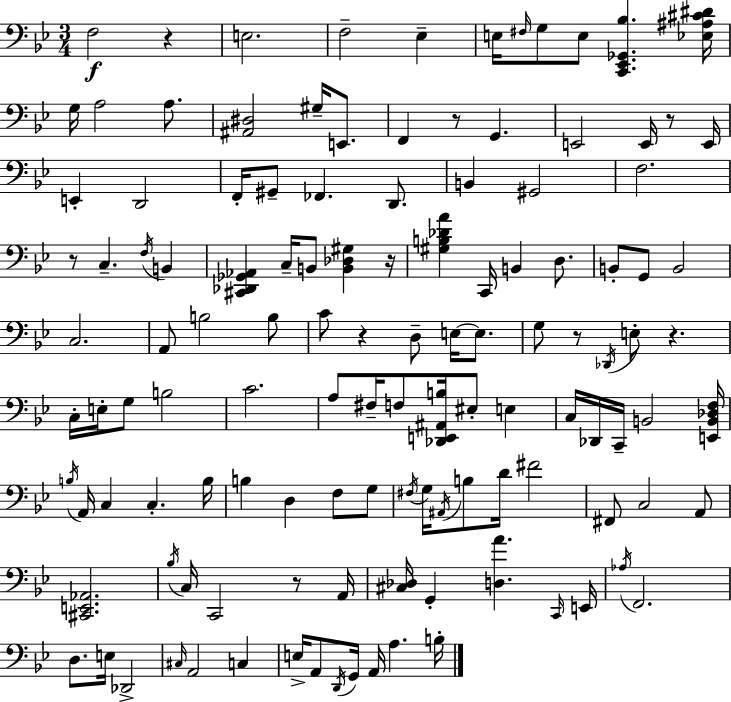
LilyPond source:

{
  \clef bass
  \numericTimeSignature
  \time 3/4
  \key bes \major
  f2\f r4 | e2. | f2-- ees4-- | e16 \grace { fis16 } g8 e8 <c, ees, ges, bes>4. <ees ais cis' dis'>16 | \break g16 a2 a8. | <ais, dis>2 gis16-- e,8. | f,4 r8 g,4. | e,2 e,16 r8 e,16 | \break e,4-. d,2 | f,16-. gis,8-- fes,4. d,8. | b,4 gis,2 | f2. | \break r8 c4.-- \acciaccatura { f16 } b,4 | <cis, des, ges, aes,>4 c16-- b,8 <b, des gis>4 r16 | <gis b des' a'>4 c,16 b,4 d8. | b,8-. g,8 b,2 | \break c2. | a,8 b2 b8 | c'8 r4 d8-- e16~ e8. | g8 r8 \acciaccatura { des,16 } e8-. r4. | \break c16-. e16-. g8 b2 | c'2. | a8 fis16-- f8 <des, e, ais, b>16 eis8-. e4 | c16 des,16 c,16-- b,2 <e, b, des f>16 | \break \acciaccatura { b16 } a,16 c4 c4.-. b16 | b4 d4 f8 g8 | \acciaccatura { fis16 } g16 \acciaccatura { ais,16 } b8 d'16 fis'2 | fis,8 c2 a,8 | \break <cis, e, aes,>2. | \acciaccatura { bes16 } c16 c,2 r8 a,16 | <cis des>16 g,4-. <d a'>4. \grace { c,16 } e,16 | \acciaccatura { aes16 } f,2. | \break d8. e16 des,2-> | \grace { cis16 } a,2 c4 | e16-> a,8 \acciaccatura { d,16 } g,16 a,16 a4. b16-. | \bar "|."
}